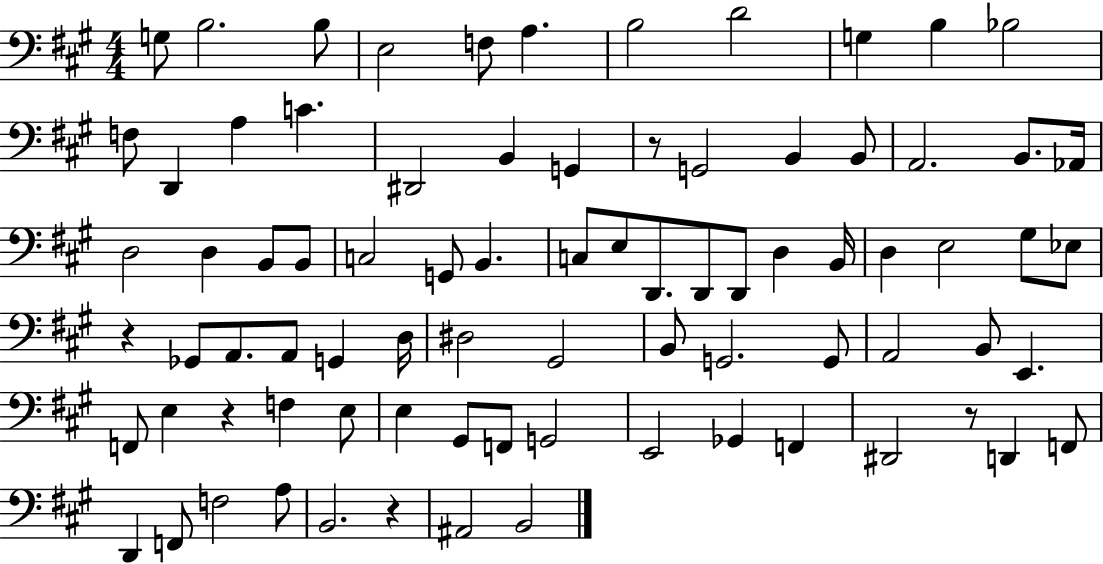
X:1
T:
M:4/4
L:1/8
K:A clef=bass
=G, B,6 B, | E,4 =F, A,3 | B,4 D4 | =G,2 B,2 _B,4 |
=F, D,,2 A,2 =C3 | ^D,,4 B,,2 =G,,2 | z =G,,4 B,,2 B,, | A,,6 B,,3/2 _A,,/2 |
D,4 D,2 B,, B,, | =C,4 =G,, B,,3 | =C, E, D,,3/2 D,, D,, D,2 B,,/2 | D,2 E,4 G, _E, |
z2 _G,, A,,3/2 A,, =G,,2 D,/2 | ^D,4 G,,4 | B,, =G,,6 =G,, | A,,4 B,, E,,3 |
=F,, E,2 z2 =F,2 E, | E,2 G,, =F,, =G,,4 | E,,4 _G,,2 =F,,2 | ^D,,4 z =D,,2 =F,, |
D,,2 =F,, =F,4 A, | B,,6 z2 | ^A,,4 B,,4 |]